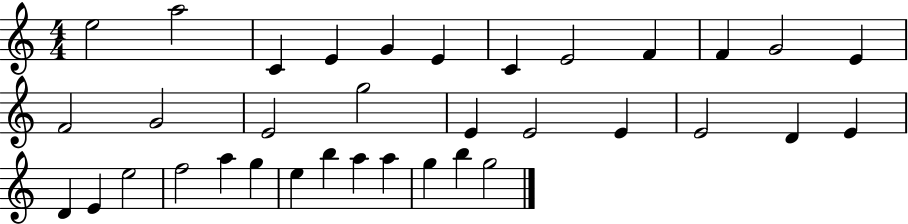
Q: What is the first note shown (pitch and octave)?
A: E5